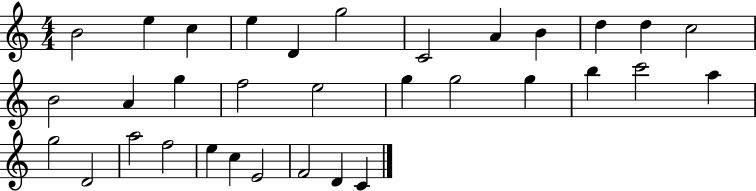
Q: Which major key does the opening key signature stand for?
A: C major